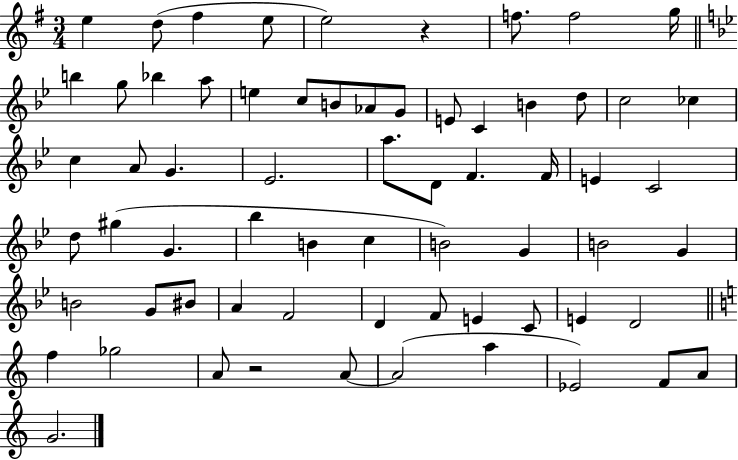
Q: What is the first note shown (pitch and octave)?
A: E5